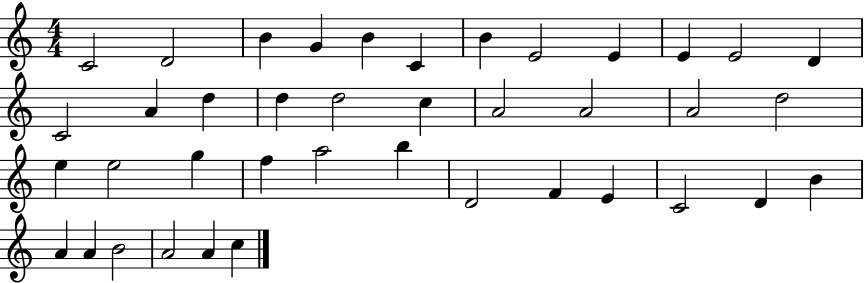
X:1
T:
M:4/4
L:1/8
K:C
C4 D4 | B2 G2 B2 C2 | B2 E4 E2 | E2 E4 D2 |
C4 A2 d2 | d2 d4 c2 | A4 A4 | A4 d4 |
e2 e4 g2 | f2 a4 b2 | D4 F2 E2 | C4 D2 B2 |
A2 A2 B4 | A4 A2 c2 |]